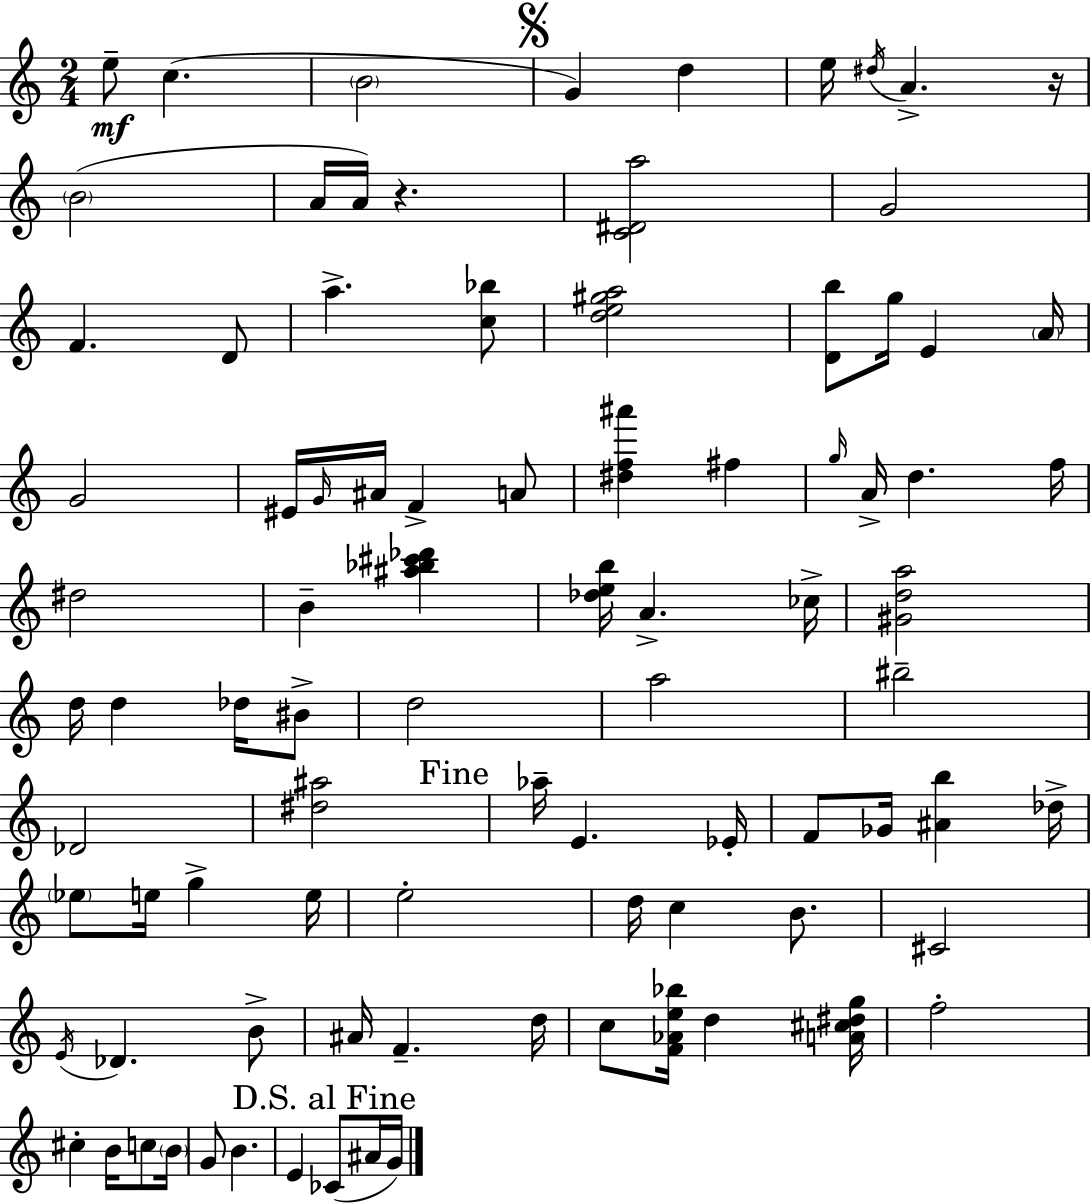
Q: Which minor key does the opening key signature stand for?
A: A minor